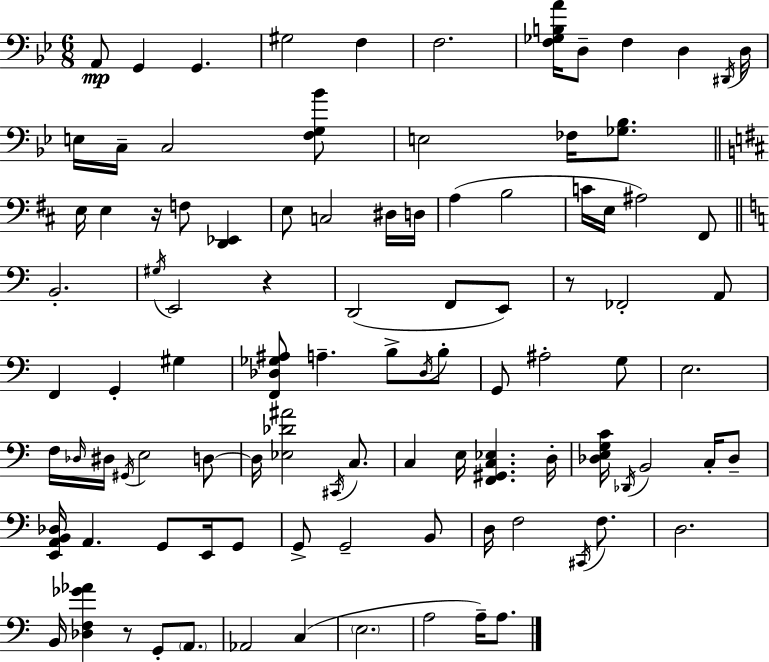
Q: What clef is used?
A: bass